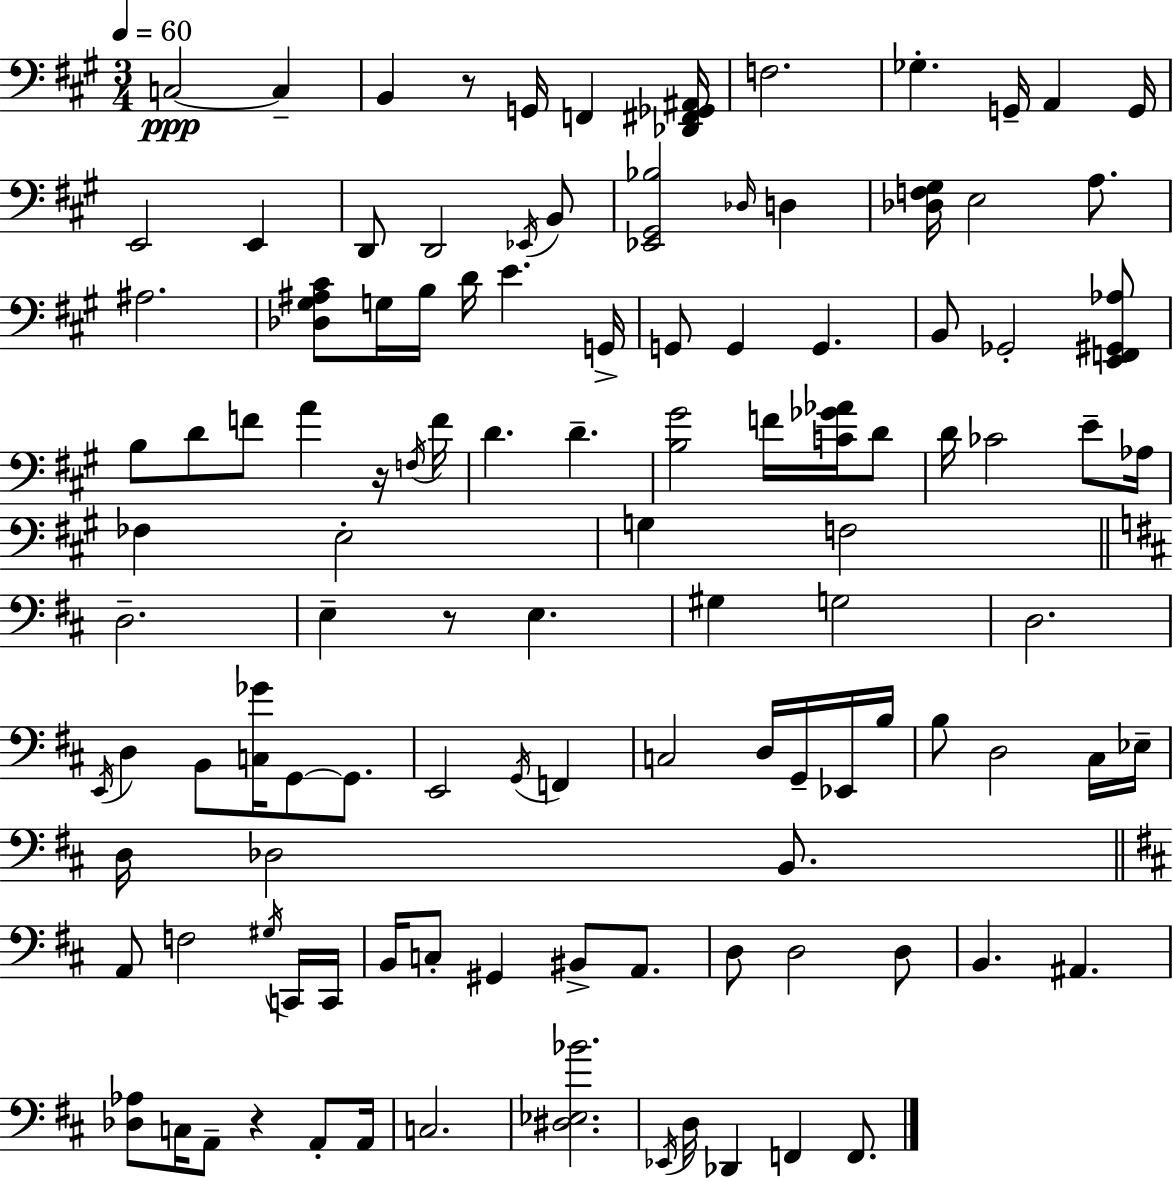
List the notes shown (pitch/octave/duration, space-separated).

C3/h C3/q B2/q R/e G2/s F2/q [Db2,F#2,Gb2,A#2]/s F3/h. Gb3/q. G2/s A2/q G2/s E2/h E2/q D2/e D2/h {Eb2/s} B2/e [Eb2,G#2,Bb3]/h {Db3/s} D3/q [Db3,F3,G#3]/s E3/h A3/e. A#3/h. [Db3,G#3,A#3,C#4]/e G3/s B3/s D4/s E4/q. G2/s G2/e G2/q G2/q. B2/e Gb2/h [E2,F2,G#2,Ab3]/e B3/e D4/e F4/e A4/q R/s {F3/s} F4/s D4/q. D4/q. [B3,G#4]/h F4/s [C4,Gb4,Ab4]/s D4/e D4/s Cb4/h E4/e Ab3/s Fb3/q E3/h G3/q F3/h D3/h. E3/q R/e E3/q. G#3/q G3/h D3/h. {E2/s} D3/q B2/e [C3,Gb4]/s G2/e G2/e. E2/h {G2/s} F2/q C3/h D3/s G2/s Eb2/s B3/s B3/e D3/h C#3/s Eb3/s D3/s Db3/h B2/e. A2/e F3/h {G#3/s} C2/s C2/s B2/s C3/e G#2/q B#2/e A2/e. D3/e D3/h D3/e B2/q. A#2/q. [Db3,Ab3]/e C3/s A2/e R/q A2/e A2/s C3/h. [D#3,Eb3,Bb4]/h. {Eb2/s} D3/s Db2/q F2/q F2/e.